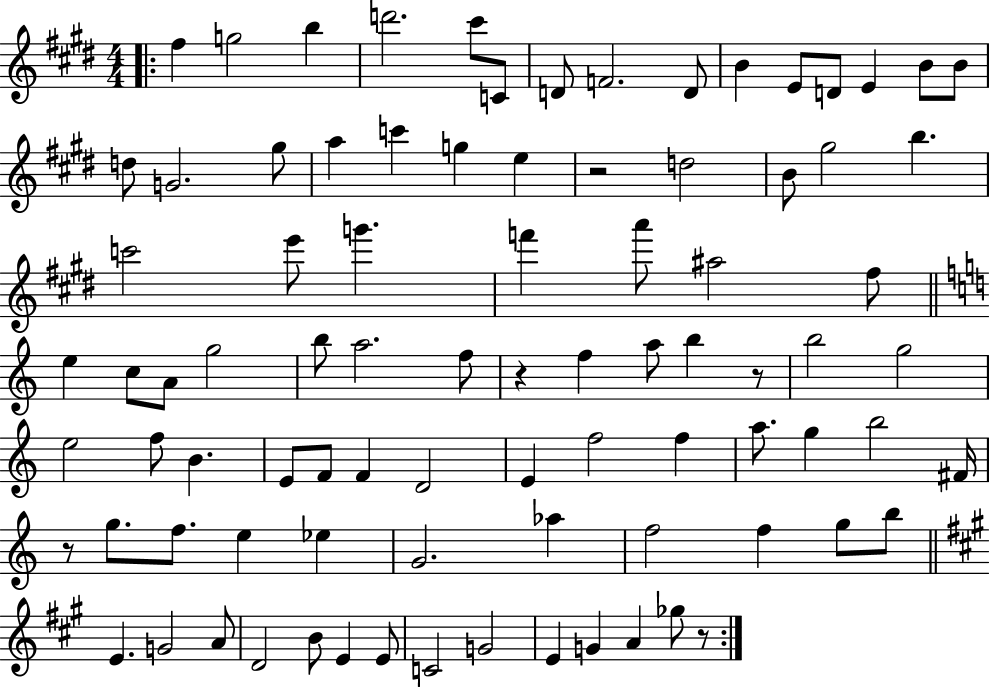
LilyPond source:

{
  \clef treble
  \numericTimeSignature
  \time 4/4
  \key e \major
  \repeat volta 2 { \bar ".|:" fis''4 g''2 b''4 | d'''2. cis'''8 c'8 | d'8 f'2. d'8 | b'4 e'8 d'8 e'4 b'8 b'8 | \break d''8 g'2. gis''8 | a''4 c'''4 g''4 e''4 | r2 d''2 | b'8 gis''2 b''4. | \break c'''2 e'''8 g'''4. | f'''4 a'''8 ais''2 fis''8 | \bar "||" \break \key c \major e''4 c''8 a'8 g''2 | b''8 a''2. f''8 | r4 f''4 a''8 b''4 r8 | b''2 g''2 | \break e''2 f''8 b'4. | e'8 f'8 f'4 d'2 | e'4 f''2 f''4 | a''8. g''4 b''2 fis'16 | \break r8 g''8. f''8. e''4 ees''4 | g'2. aes''4 | f''2 f''4 g''8 b''8 | \bar "||" \break \key a \major e'4. g'2 a'8 | d'2 b'8 e'4 e'8 | c'2 g'2 | e'4 g'4 a'4 ges''8 r8 | \break }
}